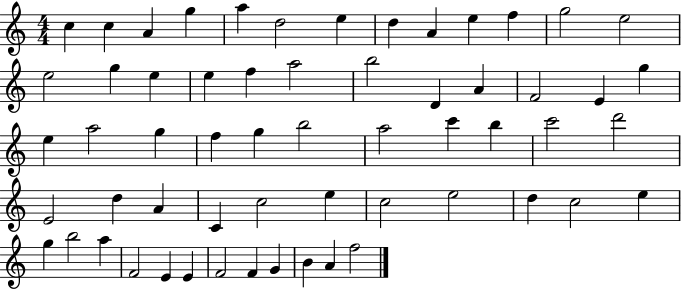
C5/q C5/q A4/q G5/q A5/q D5/h E5/q D5/q A4/q E5/q F5/q G5/h E5/h E5/h G5/q E5/q E5/q F5/q A5/h B5/h D4/q A4/q F4/h E4/q G5/q E5/q A5/h G5/q F5/q G5/q B5/h A5/h C6/q B5/q C6/h D6/h E4/h D5/q A4/q C4/q C5/h E5/q C5/h E5/h D5/q C5/h E5/q G5/q B5/h A5/q F4/h E4/q E4/q F4/h F4/q G4/q B4/q A4/q F5/h